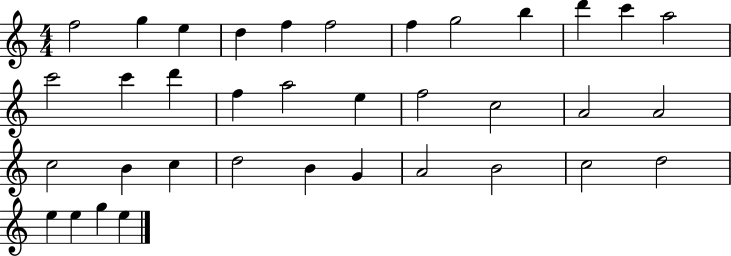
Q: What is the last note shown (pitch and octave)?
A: E5